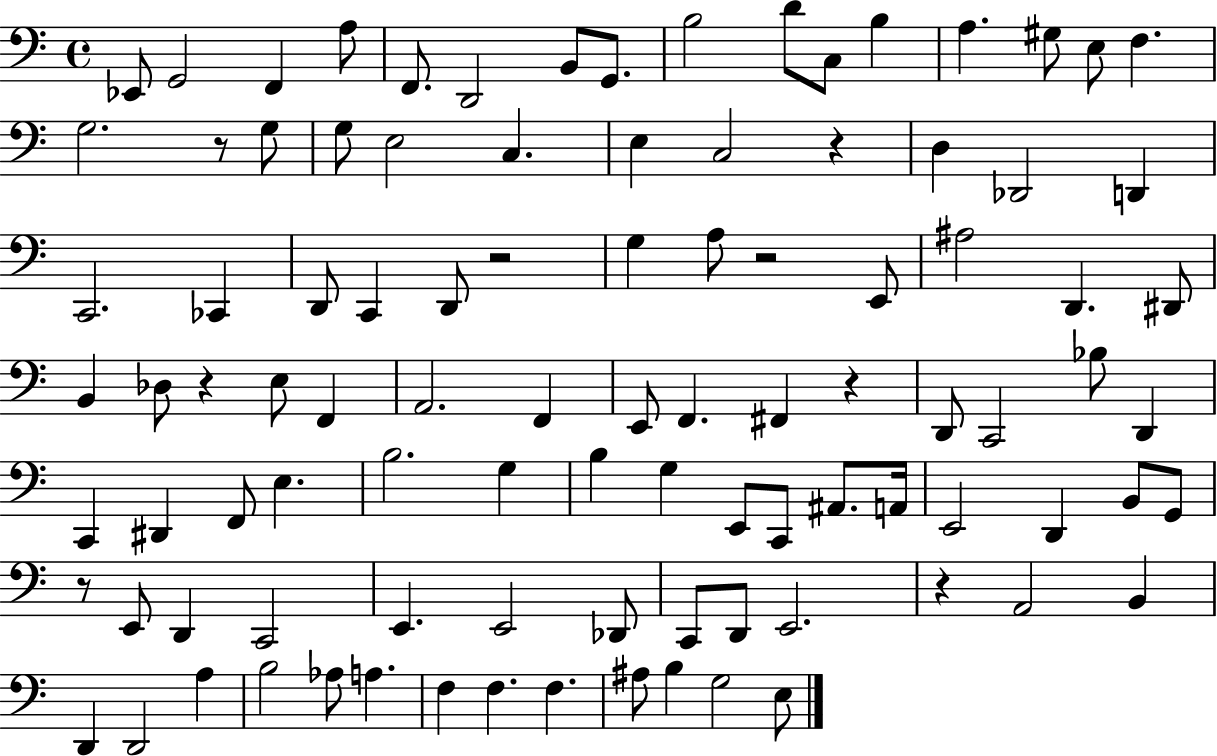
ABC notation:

X:1
T:
M:C
L:1/8
K:C clef=bass
_E,, G,,4 F,,2 A, | F,,3/2 D,,4 B,, G,,3/2 | B,4 D C, B,2 | A,3 ^G, E, F,3 |
G,6 z G, | G, E,4 C,3 | E,2 C,4 z2 | D,2 _D,,4 =D,,2 |
C,,6 _C,,2 | D,, C,,2 D,, z4 | G,2 A, z4 E,, | ^A,4 D,,3 ^D,, |
B,,2 _D, z2 E, F,,2 | A,,6 F,,2 | E,, F,,3 ^F,,2 z2 | D,, C,,4 _B, D,,2 |
C,,2 ^D,,2 F,, E,3 | B,6 G,2 | B,2 G,2 E,, C,, ^A,,3/2 =A,,/2 | E,,4 D,,2 B,, G,, |
z E,, D,,2 C,,4 | E,,3 E,,4 _D,, | C,, D,, E,,6 | z2 A,,4 B,,2 |
D,,2 D,,4 A,2 | B,4 _A, =A,3 | F,2 F,3 F,3 | ^A, B,2 G,4 E, |]